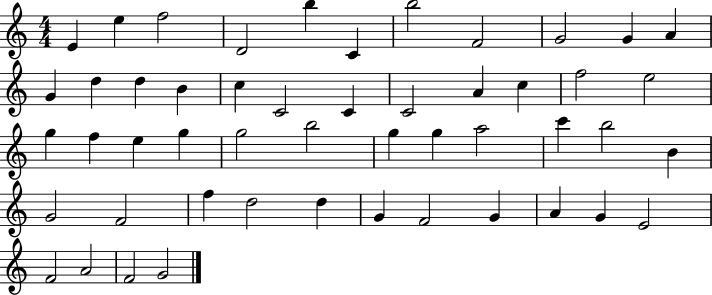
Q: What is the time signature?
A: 4/4